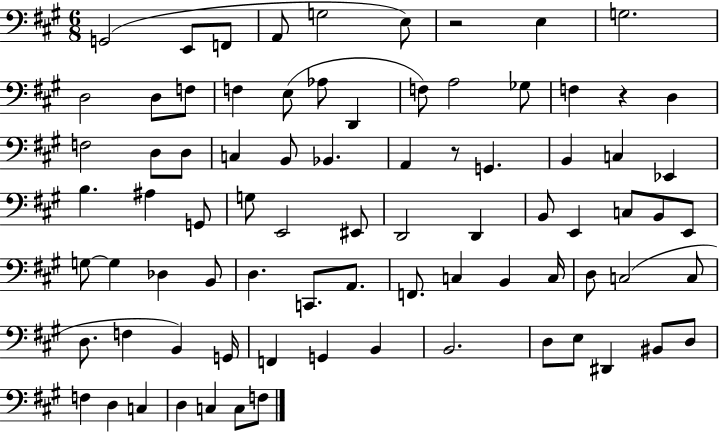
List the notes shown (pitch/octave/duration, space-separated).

G2/h E2/e F2/e A2/e G3/h E3/e R/h E3/q G3/h. D3/h D3/e F3/e F3/q E3/e Ab3/e D2/q F3/e A3/h Gb3/e F3/q R/q D3/q F3/h D3/e D3/e C3/q B2/e Bb2/q. A2/q R/e G2/q. B2/q C3/q Eb2/q B3/q. A#3/q G2/e G3/e E2/h E#2/e D2/h D2/q B2/e E2/q C3/e B2/e E2/e G3/e G3/q Db3/q B2/e D3/q. C2/e. A2/e. F2/e. C3/q B2/q C3/s D3/e C3/h C3/e D3/e. F3/q B2/q G2/s F2/q G2/q B2/q B2/h. D3/e E3/e D#2/q B#2/e D3/e F3/q D3/q C3/q D3/q C3/q C3/e F3/e